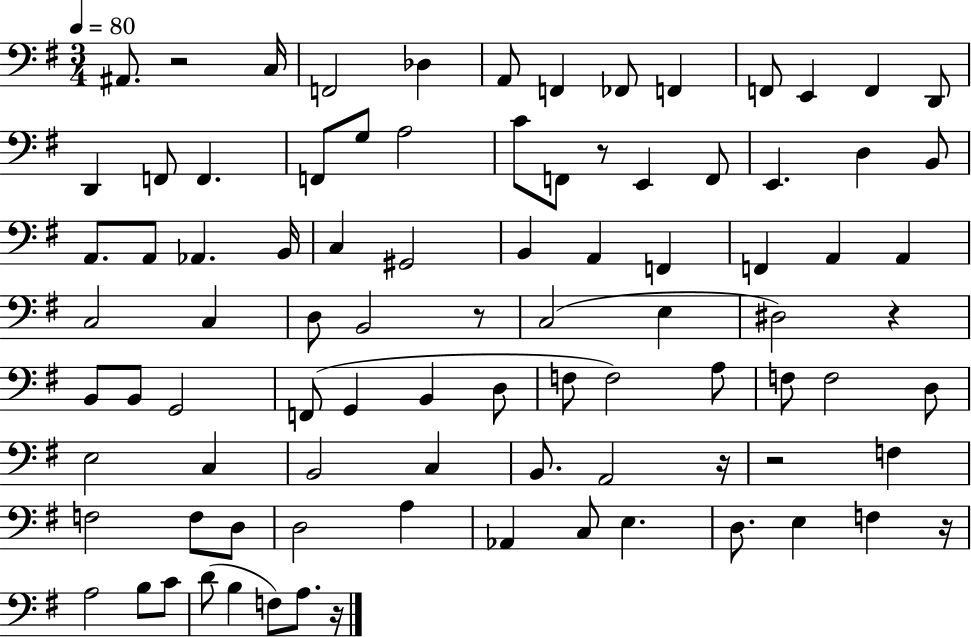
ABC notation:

X:1
T:
M:3/4
L:1/8
Q:1/4=80
K:G clef=bass
^A,,3/2 z4 C,/2 | =F,,4 _D,2 | A,, =F,,2 _F,, =F,,2 | =F,, E,,2 =F,,2 D,, |
D,,2 =F,, =F,,3 | =F,, G, A,4 | C =F,, z E,,2 =F,, | E,,3 D,2 B,, |
A,,3/2 A,, _A,,3 B,,/2 | C,2 ^G,,4 | B,,2 A,,2 =F,,2 | =F,,2 A,,2 A,,2 |
C,4 C,2 | D, B,,4 z | (C,4 E,2 | ^D,4) z2 |
B,, B,, G,,4 | (=F,, G,,2 B,,2 D, | =F, =F,4) A, | =F, =F,4 D, |
E,4 C,2 | B,,4 C,2 | B,,3/2 A,,4 z/2 | z4 =F,2 |
=F,4 =F, D, | D,4 A,2 | _A,,2 C, E,3 | D,3/2 E,2 =F,2 z/2 |
A,4 B, C | (D B,2 =F,) A,3/2 z/2 |]